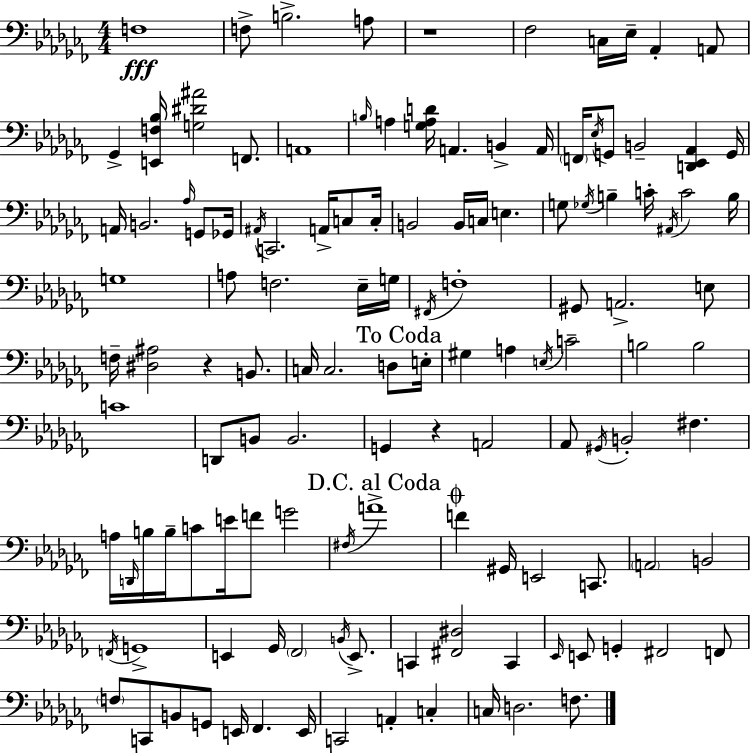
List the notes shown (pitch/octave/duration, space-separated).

F3/w F3/e B3/h. A3/e R/w Fb3/h C3/s Eb3/s Ab2/q A2/e Gb2/q [E2,F3,Bb3]/s [G3,D#4,A#4]/h F2/e. A2/w {B3/s} A3/q [G3,A3,D4]/s A2/q. B2/q A2/s F2/s {Eb3/s} G2/e B2/h [D2,Eb2,Ab2]/q G2/s A2/s B2/h. {Ab3/s} G2/e Gb2/s {A#2/s} C2/h. A2/s C3/e C3/s B2/h B2/s C3/s E3/q. G3/e {Gb3/s} B3/q C4/s {A#2/s} C4/h B3/s G3/w A3/e F3/h. Eb3/s G3/s {F#2/s} F3/w G#2/e A2/h. E3/e F3/s [D#3,A#3]/h R/q B2/e. C3/s C3/h. D3/e E3/s G#3/q A3/q {E3/s} C4/h B3/h B3/h C4/w D2/e B2/e B2/h. G2/q R/q A2/h Ab2/e {G#2/s} B2/h F#3/q. A3/s {D2/s} B3/s B3/s C4/e E4/s F4/e G4/h {F#3/s} A4/w F4/q G#2/s E2/h C2/e. A2/h B2/h {F2/s} G2/w E2/q Gb2/s Fb2/h {B2/s} E2/e. C2/q [F#2,D#3]/h C2/q {Eb2/s} E2/e G2/q F#2/h F2/e F3/e C2/e B2/e G2/e E2/s Fb2/q. E2/s C2/h A2/q C3/q C3/s D3/h. F3/e.